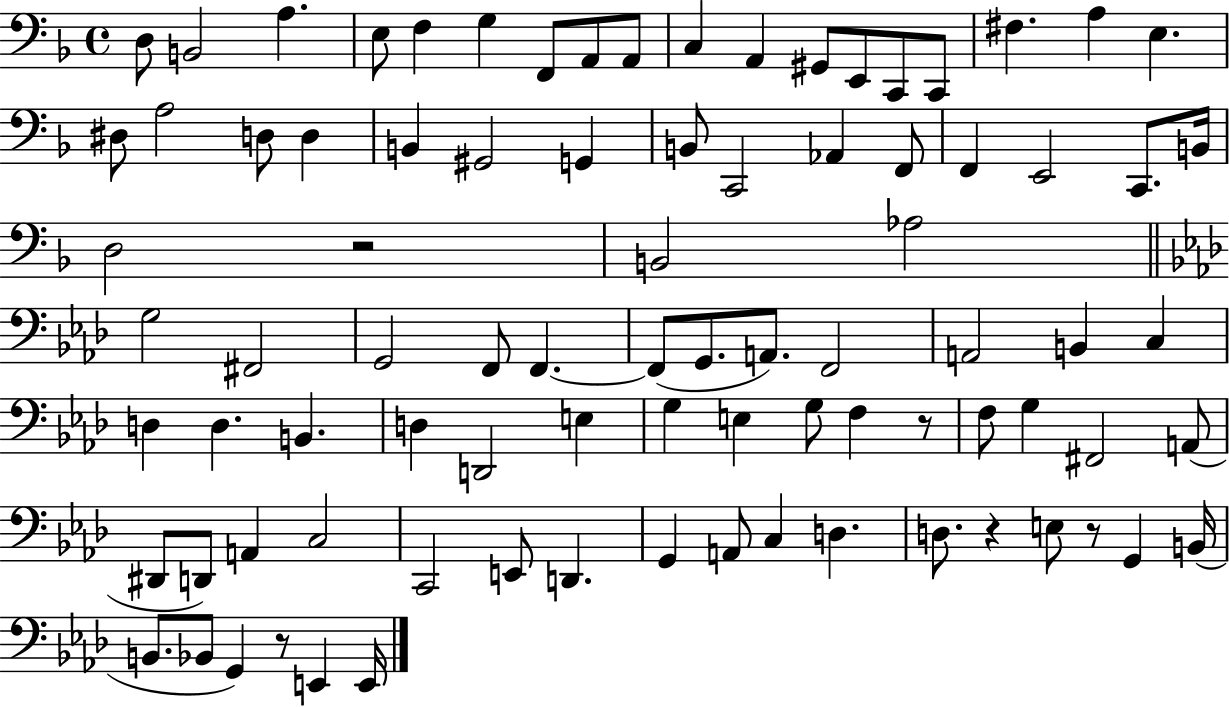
X:1
T:
M:C
L:1/8
K:F clef=bass
D, =B,,4 A,3 | E, F,2 G,2 F,, A,, A,, | C,2 A,,2 ^G,, E,, C,, C,, | ^F,3 A,2 E,3 |
^D, A,4 =D, =D,2 | =B,,2 ^G,,4 =G,,2 | =B,, C,,4 _A,,2 F,, | F,,2 E,,4 C,,3/2 =B,,/2 |
D,4 z4 | =B,,4 _A,4 ||
K:Ab clef=bass
G,4 ^F,,4 | G,,4 F,, F,,3- | (F,, G,,3/2 =A,,3/2) F,,4 | =A,,4 =B,,2 C,2 |
=D,2 =D,3 =B,,3 | =D,2 =D,,4 =E,2 | G,2 =E,2 G, F,2 z | F, G,2 ^F,,4 (=A,, |
^D,, =D,,) =A,,2 C,4 | C,,4 =E,, =D,,3 | G,,2 =A,, C,2 =D,3 | =D,3/2 z2 =E, z G,,2 (=B,,/2 |
=B,,3/2 _B,, G,,2) z =E,,2 =E,,/2 |]